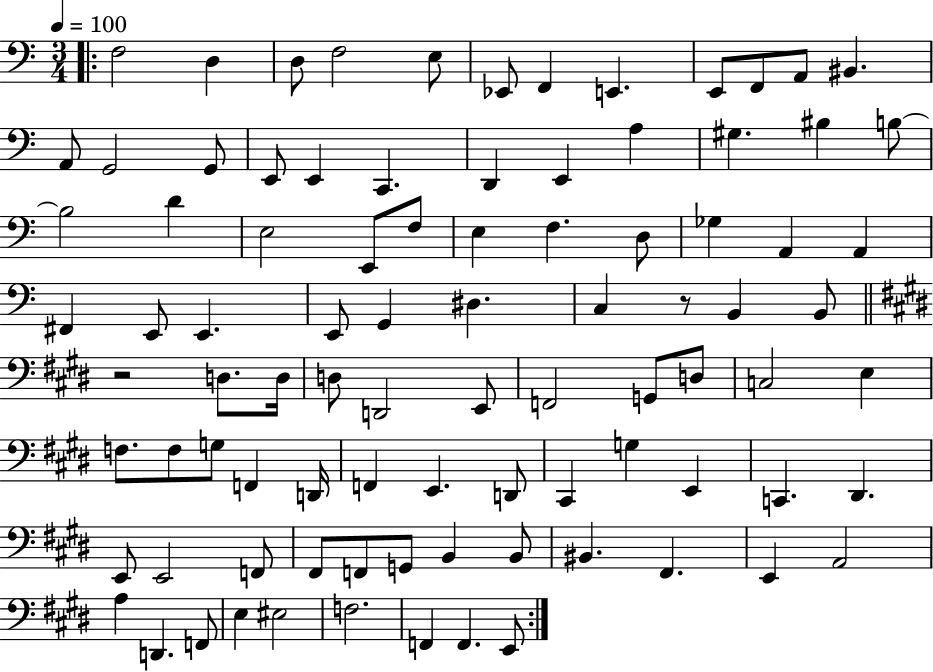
{
  \clef bass
  \numericTimeSignature
  \time 3/4
  \key c \major
  \tempo 4 = 100
  \repeat volta 2 { \bar ".|:" f2 d4 | d8 f2 e8 | ees,8 f,4 e,4. | e,8 f,8 a,8 bis,4. | \break a,8 g,2 g,8 | e,8 e,4 c,4. | d,4 e,4 a4 | gis4. bis4 b8~ | \break b2 d'4 | e2 e,8 f8 | e4 f4. d8 | ges4 a,4 a,4 | \break fis,4 e,8 e,4. | e,8 g,4 dis4. | c4 r8 b,4 b,8 | \bar "||" \break \key e \major r2 d8. d16 | d8 d,2 e,8 | f,2 g,8 d8 | c2 e4 | \break f8. f8 g8 f,4 d,16 | f,4 e,4. d,8 | cis,4 g4 e,4 | c,4. dis,4. | \break e,8 e,2 f,8 | fis,8 f,8 g,8 b,4 b,8 | bis,4. fis,4. | e,4 a,2 | \break a4 d,4. f,8 | e4 eis2 | f2. | f,4 f,4. e,8 | \break }
}